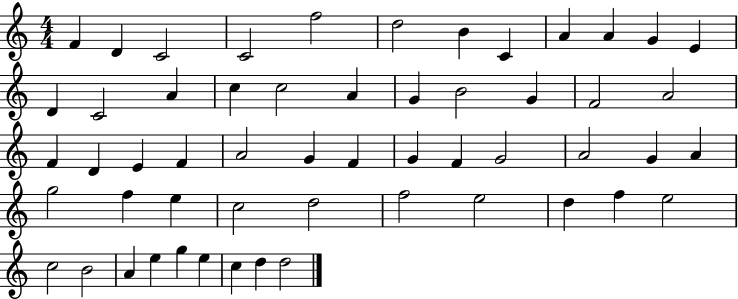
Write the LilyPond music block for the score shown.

{
  \clef treble
  \numericTimeSignature
  \time 4/4
  \key c \major
  f'4 d'4 c'2 | c'2 f''2 | d''2 b'4 c'4 | a'4 a'4 g'4 e'4 | \break d'4 c'2 a'4 | c''4 c''2 a'4 | g'4 b'2 g'4 | f'2 a'2 | \break f'4 d'4 e'4 f'4 | a'2 g'4 f'4 | g'4 f'4 g'2 | a'2 g'4 a'4 | \break g''2 f''4 e''4 | c''2 d''2 | f''2 e''2 | d''4 f''4 e''2 | \break c''2 b'2 | a'4 e''4 g''4 e''4 | c''4 d''4 d''2 | \bar "|."
}